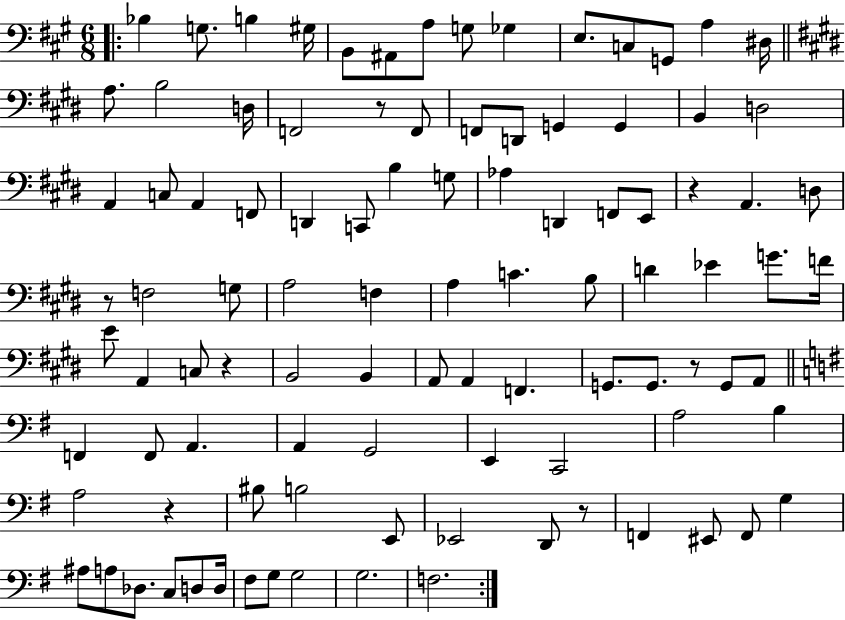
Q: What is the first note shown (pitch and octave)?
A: Bb3